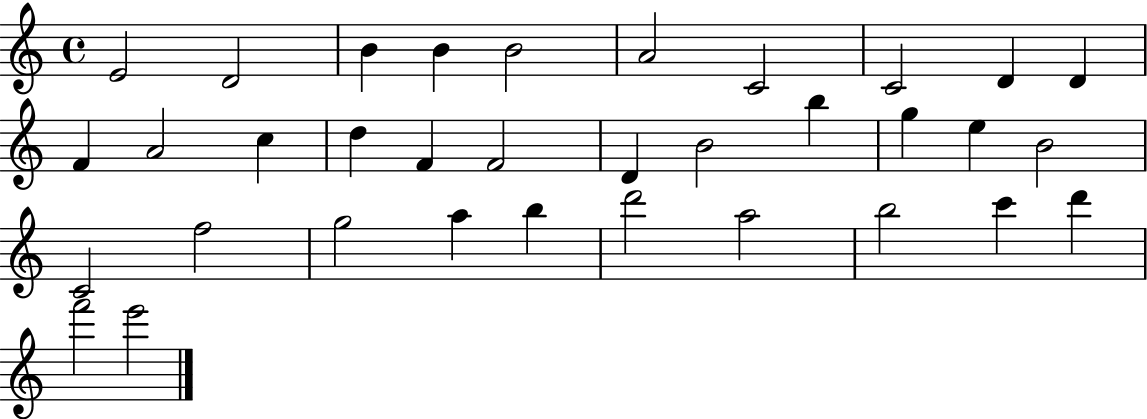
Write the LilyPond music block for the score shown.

{
  \clef treble
  \time 4/4
  \defaultTimeSignature
  \key c \major
  e'2 d'2 | b'4 b'4 b'2 | a'2 c'2 | c'2 d'4 d'4 | \break f'4 a'2 c''4 | d''4 f'4 f'2 | d'4 b'2 b''4 | g''4 e''4 b'2 | \break c'2 f''2 | g''2 a''4 b''4 | d'''2 a''2 | b''2 c'''4 d'''4 | \break f'''2 e'''2 | \bar "|."
}